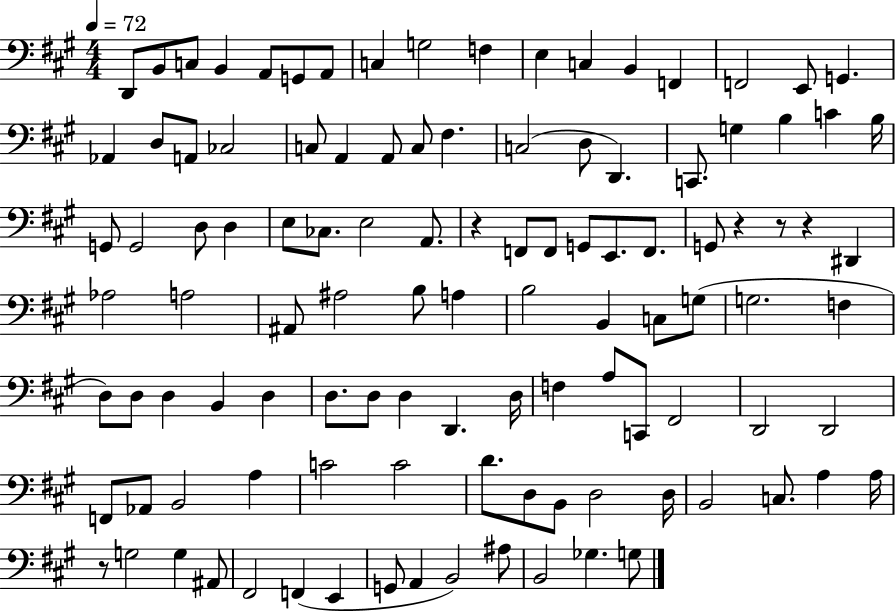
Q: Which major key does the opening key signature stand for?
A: A major